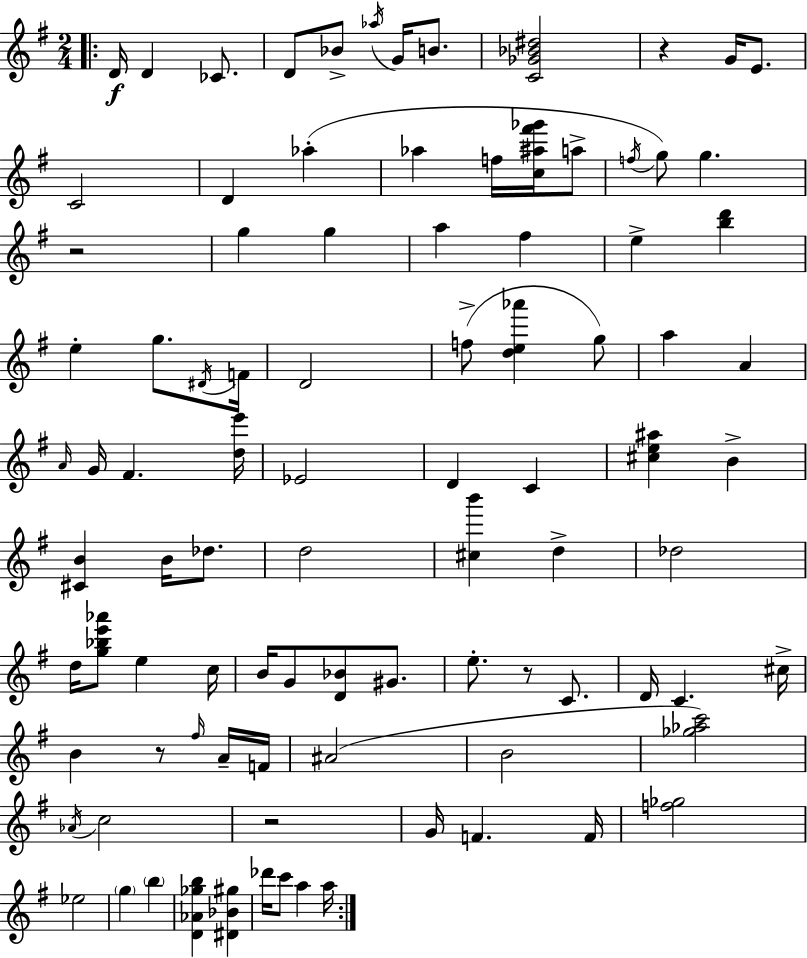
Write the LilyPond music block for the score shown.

{
  \clef treble
  \numericTimeSignature
  \time 2/4
  \key g \major
  \repeat volta 2 { \bar ".|:" d'16\f d'4 ces'8. | d'8 bes'8-> \acciaccatura { aes''16 } g'16 b'8. | <c' ges' bes' dis''>2 | r4 g'16 e'8. | \break c'2 | d'4 aes''4-.( | aes''4 f''16 <c'' ais'' fis''' ges'''>16 a''8-> | \acciaccatura { f''16 }) g''8 g''4. | \break r2 | g''4 g''4 | a''4 fis''4 | e''4-> <b'' d'''>4 | \break e''4-. g''8. \acciaccatura { dis'16 } f'16 | d'2 | f''8->( <d'' e'' aes'''>4 g''8) | a''4 a'4 | \break \grace { a'16 } g'16 fis'4. <d'' e'''>16 | ees'2 | d'4 c'4 | <cis'' e'' ais''>4 b'4-> | \break <cis' b'>4 b'16 des''8. | d''2 | <cis'' b'''>4 d''4-> | des''2 | \break d''16 <g'' bes'' e''' aes'''>8 e''4 c''16 | b'16 g'8 <d' bes'>8 gis'8. | e''8.-. r8 c'8. | d'16 c'4. cis''16-> | \break b'4 r8 \grace { fis''16 } a'16-- f'16 | ais'2( | b'2 | <ges'' aes'' c'''>2) | \break \acciaccatura { aes'16 } c''2 | r2 | g'16 f'4. f'16 | <f'' ges''>2 | \break ees''2 | \parenthesize g''4 \parenthesize b''4 | <d' aes' ges'' b''>4 <dis' bes' gis''>4 | des'''16 c'''8 a''4 a''16 | \break }
}